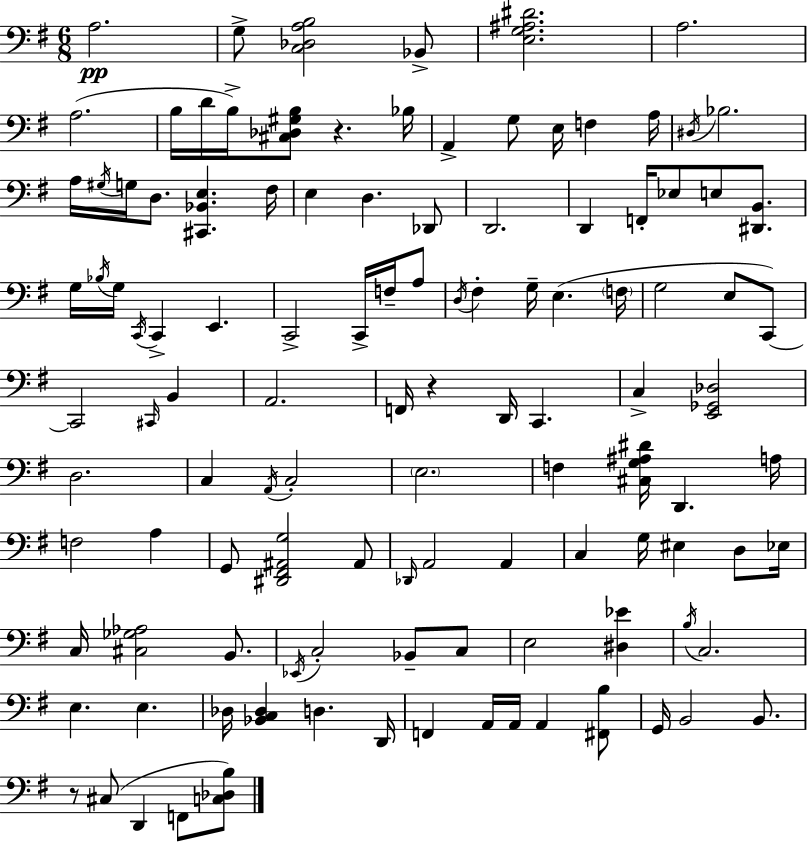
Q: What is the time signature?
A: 6/8